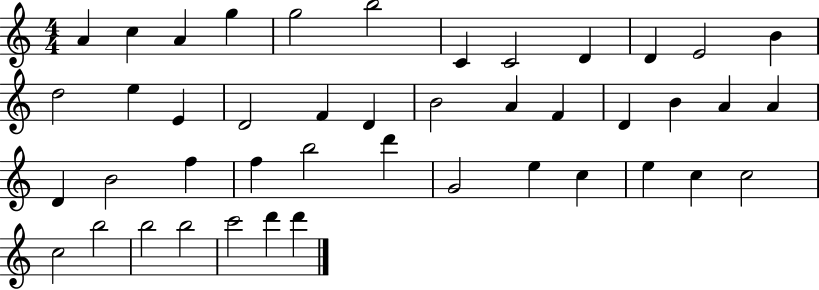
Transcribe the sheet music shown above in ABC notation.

X:1
T:
M:4/4
L:1/8
K:C
A2 c2 A2 g2 | g4 b4 | C2 C4 D2 | D2 E4 B2 |
d4 e2 E2 | D4 F2 D2 | B4 A2 F2 | D2 B2 A2 A2 |
D2 B4 f2 | f2 b4 d'2 | G4 e2 c2 | e2 c2 c4 |
c4 b4 | b4 b4 | c'4 d'2 d'2 |]